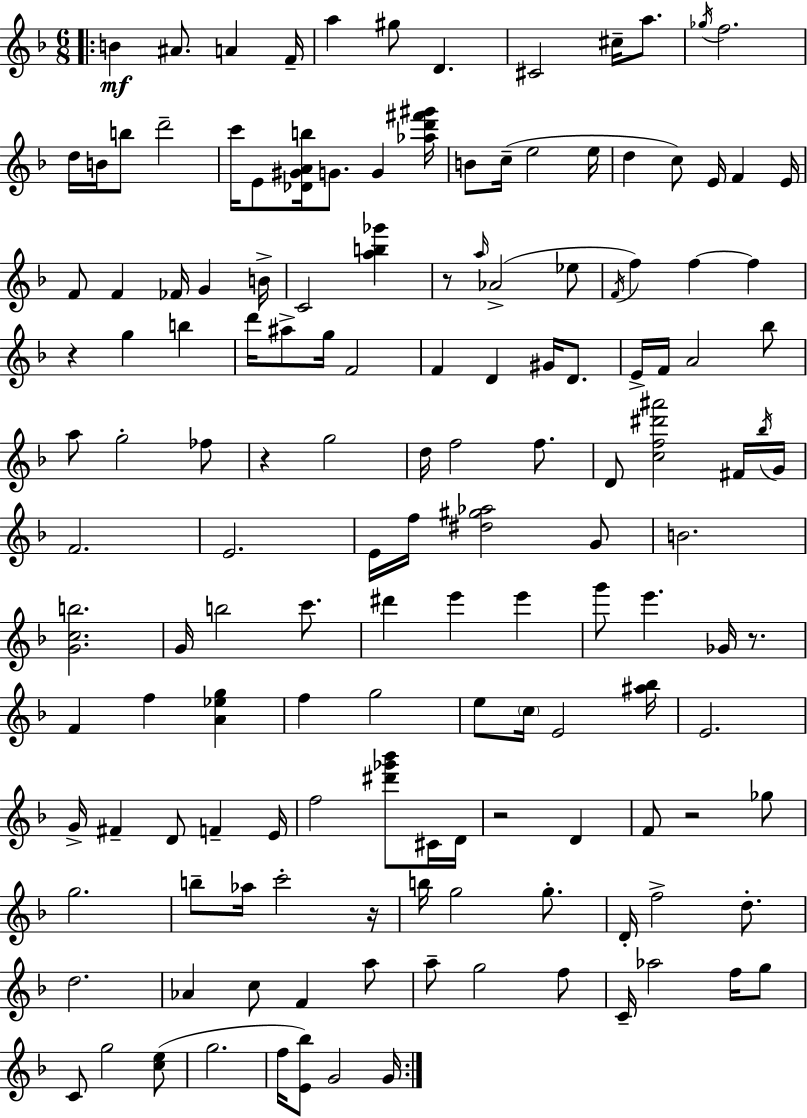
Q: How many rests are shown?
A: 7